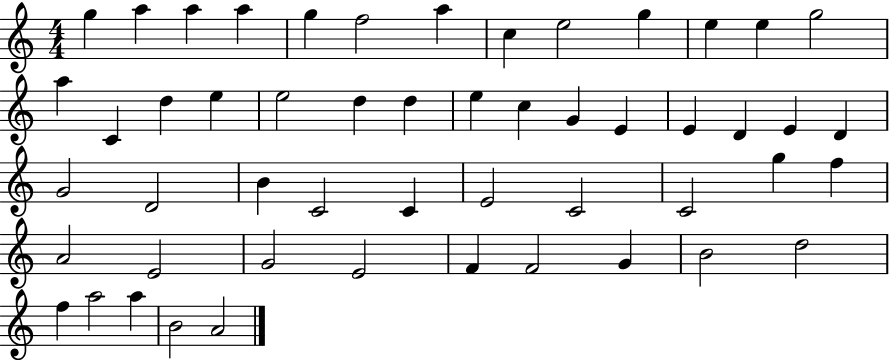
G5/q A5/q A5/q A5/q G5/q F5/h A5/q C5/q E5/h G5/q E5/q E5/q G5/h A5/q C4/q D5/q E5/q E5/h D5/q D5/q E5/q C5/q G4/q E4/q E4/q D4/q E4/q D4/q G4/h D4/h B4/q C4/h C4/q E4/h C4/h C4/h G5/q F5/q A4/h E4/h G4/h E4/h F4/q F4/h G4/q B4/h D5/h F5/q A5/h A5/q B4/h A4/h